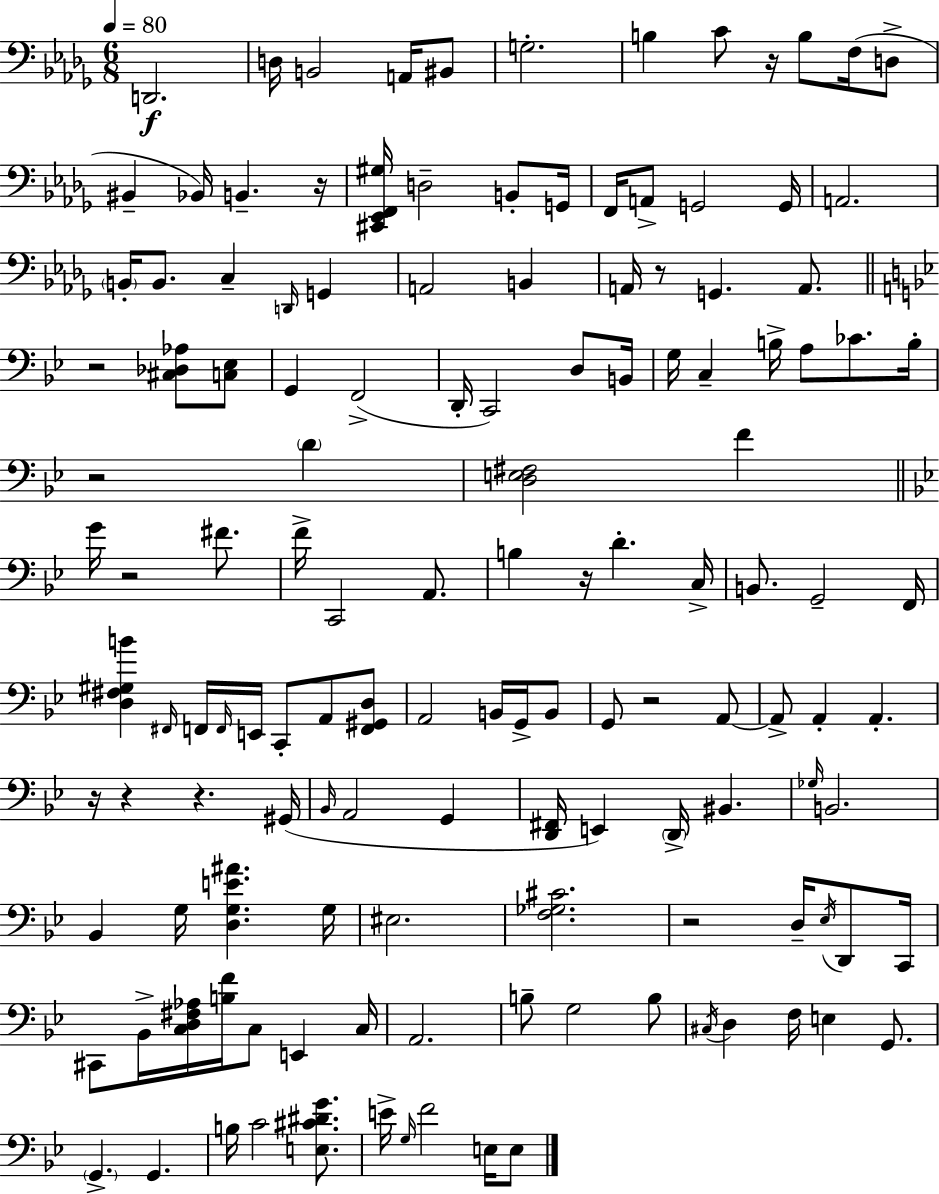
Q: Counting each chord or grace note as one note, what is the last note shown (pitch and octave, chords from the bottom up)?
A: E3